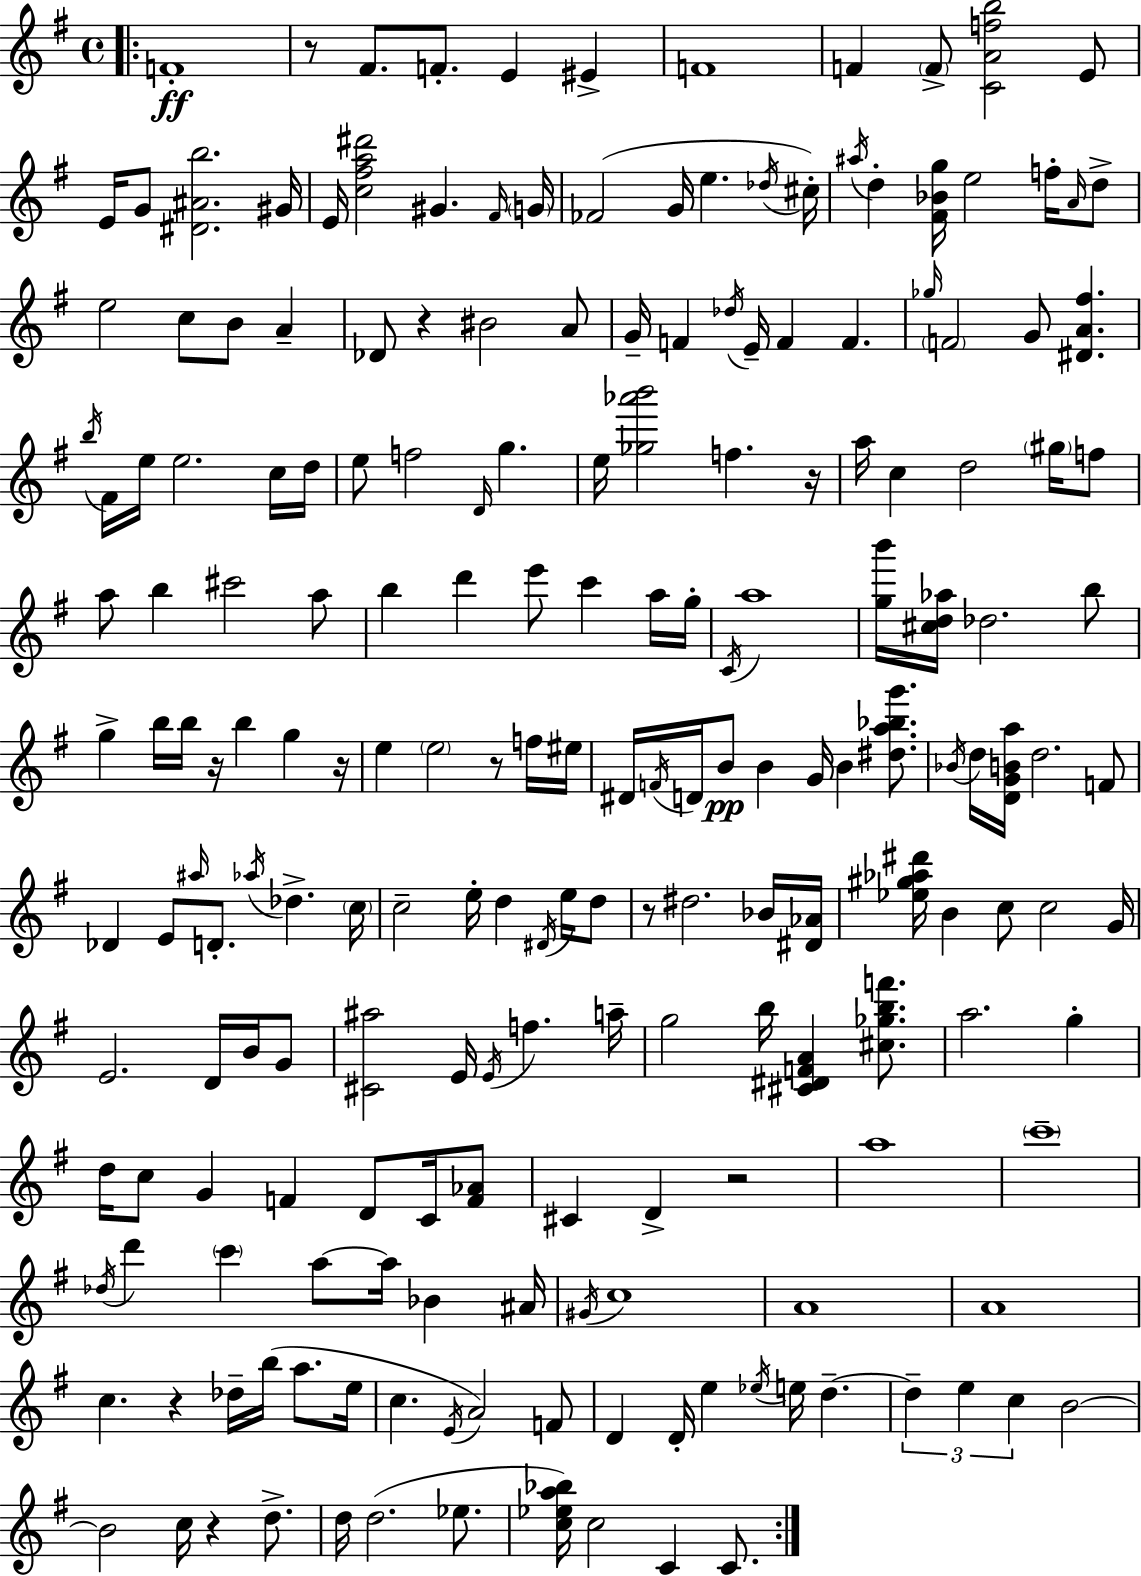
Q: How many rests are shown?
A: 10